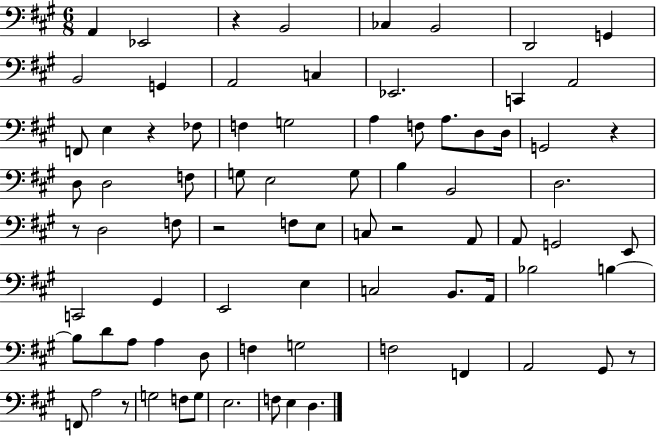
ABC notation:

X:1
T:
M:6/8
L:1/8
K:A clef=bass
A,,2 _E,,4 | z2 B,,4 | _C,2 B,,4 | D,,4 =G,,2 |
B,,4 =G,,2 | A,,4 =C,2 | _E,,6 | =C,,2 A,,4 |
=F,, E,2 z2 _F, | =F,2 =G,4 | A,2 =F, A,3/2 D, D,/2 | =G,,4 z2 |
D, D,4 =F, | =G, E,4 =G, | B,2 B,,4 | D,6 |
z D,4 =F, | z4 =F, E, | =C, z4 A,, | A,, =G,,4 E,, |
=C,,4 G,,2 | E,,4 E,2 | =C,4 B,,3/2 A,,/2 | _B,4 =B,2- |
B, D A, A,2 D, | =F,2 =G,4 | =F,4 =F,,2 | A,,4 G,, z |
=F,, A,4 z | =G,4 =F, =G, | E,6 | =F, E,2 D,3 |]